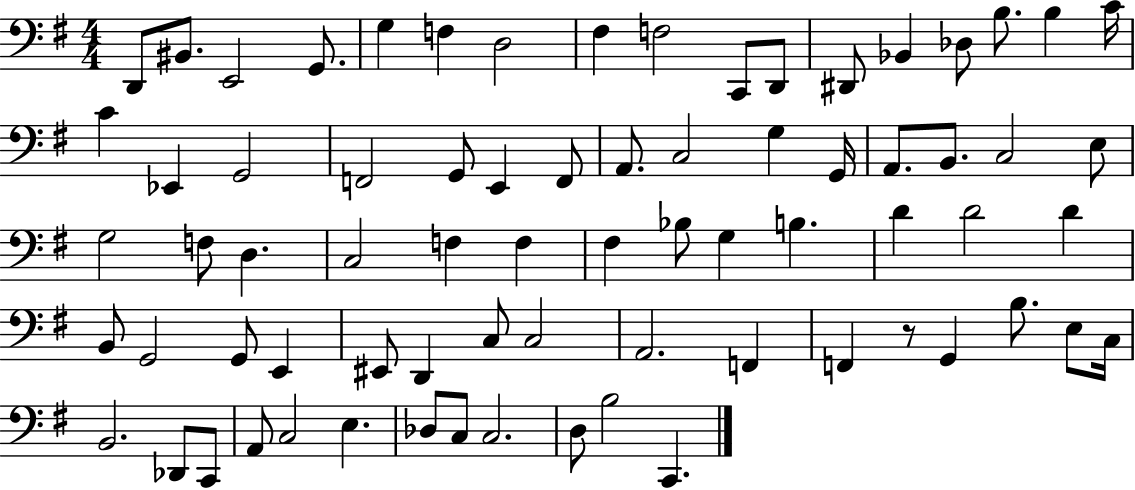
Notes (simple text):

D2/e B#2/e. E2/h G2/e. G3/q F3/q D3/h F#3/q F3/h C2/e D2/e D#2/e Bb2/q Db3/e B3/e. B3/q C4/s C4/q Eb2/q G2/h F2/h G2/e E2/q F2/e A2/e. C3/h G3/q G2/s A2/e. B2/e. C3/h E3/e G3/h F3/e D3/q. C3/h F3/q F3/q F#3/q Bb3/e G3/q B3/q. D4/q D4/h D4/q B2/e G2/h G2/e E2/q E#2/e D2/q C3/e C3/h A2/h. F2/q F2/q R/e G2/q B3/e. E3/e C3/s B2/h. Db2/e C2/e A2/e C3/h E3/q. Db3/e C3/e C3/h. D3/e B3/h C2/q.